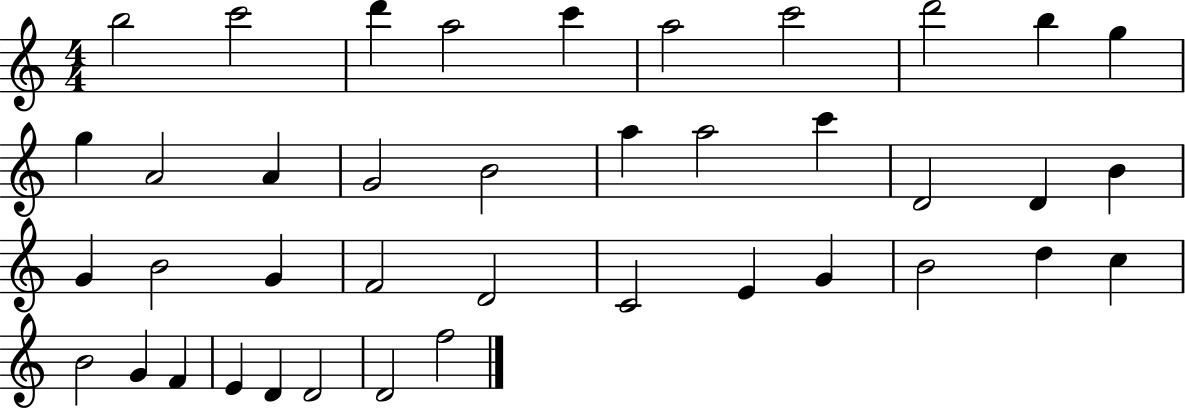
X:1
T:
M:4/4
L:1/8
K:C
b4 c'4 | d'2 a4 c'2 | a4 c'4 | d'4 b2 g2 |
g2 A4 A2 | G4 B4 | a2 a4 c'2 | D4 D2 B2 |
G2 B4 G2 | F4 D4 | C4 E2 G2 | B4 d2 c2 |
B4 G2 F2 | E2 D2 D4 | D4 f4 |]